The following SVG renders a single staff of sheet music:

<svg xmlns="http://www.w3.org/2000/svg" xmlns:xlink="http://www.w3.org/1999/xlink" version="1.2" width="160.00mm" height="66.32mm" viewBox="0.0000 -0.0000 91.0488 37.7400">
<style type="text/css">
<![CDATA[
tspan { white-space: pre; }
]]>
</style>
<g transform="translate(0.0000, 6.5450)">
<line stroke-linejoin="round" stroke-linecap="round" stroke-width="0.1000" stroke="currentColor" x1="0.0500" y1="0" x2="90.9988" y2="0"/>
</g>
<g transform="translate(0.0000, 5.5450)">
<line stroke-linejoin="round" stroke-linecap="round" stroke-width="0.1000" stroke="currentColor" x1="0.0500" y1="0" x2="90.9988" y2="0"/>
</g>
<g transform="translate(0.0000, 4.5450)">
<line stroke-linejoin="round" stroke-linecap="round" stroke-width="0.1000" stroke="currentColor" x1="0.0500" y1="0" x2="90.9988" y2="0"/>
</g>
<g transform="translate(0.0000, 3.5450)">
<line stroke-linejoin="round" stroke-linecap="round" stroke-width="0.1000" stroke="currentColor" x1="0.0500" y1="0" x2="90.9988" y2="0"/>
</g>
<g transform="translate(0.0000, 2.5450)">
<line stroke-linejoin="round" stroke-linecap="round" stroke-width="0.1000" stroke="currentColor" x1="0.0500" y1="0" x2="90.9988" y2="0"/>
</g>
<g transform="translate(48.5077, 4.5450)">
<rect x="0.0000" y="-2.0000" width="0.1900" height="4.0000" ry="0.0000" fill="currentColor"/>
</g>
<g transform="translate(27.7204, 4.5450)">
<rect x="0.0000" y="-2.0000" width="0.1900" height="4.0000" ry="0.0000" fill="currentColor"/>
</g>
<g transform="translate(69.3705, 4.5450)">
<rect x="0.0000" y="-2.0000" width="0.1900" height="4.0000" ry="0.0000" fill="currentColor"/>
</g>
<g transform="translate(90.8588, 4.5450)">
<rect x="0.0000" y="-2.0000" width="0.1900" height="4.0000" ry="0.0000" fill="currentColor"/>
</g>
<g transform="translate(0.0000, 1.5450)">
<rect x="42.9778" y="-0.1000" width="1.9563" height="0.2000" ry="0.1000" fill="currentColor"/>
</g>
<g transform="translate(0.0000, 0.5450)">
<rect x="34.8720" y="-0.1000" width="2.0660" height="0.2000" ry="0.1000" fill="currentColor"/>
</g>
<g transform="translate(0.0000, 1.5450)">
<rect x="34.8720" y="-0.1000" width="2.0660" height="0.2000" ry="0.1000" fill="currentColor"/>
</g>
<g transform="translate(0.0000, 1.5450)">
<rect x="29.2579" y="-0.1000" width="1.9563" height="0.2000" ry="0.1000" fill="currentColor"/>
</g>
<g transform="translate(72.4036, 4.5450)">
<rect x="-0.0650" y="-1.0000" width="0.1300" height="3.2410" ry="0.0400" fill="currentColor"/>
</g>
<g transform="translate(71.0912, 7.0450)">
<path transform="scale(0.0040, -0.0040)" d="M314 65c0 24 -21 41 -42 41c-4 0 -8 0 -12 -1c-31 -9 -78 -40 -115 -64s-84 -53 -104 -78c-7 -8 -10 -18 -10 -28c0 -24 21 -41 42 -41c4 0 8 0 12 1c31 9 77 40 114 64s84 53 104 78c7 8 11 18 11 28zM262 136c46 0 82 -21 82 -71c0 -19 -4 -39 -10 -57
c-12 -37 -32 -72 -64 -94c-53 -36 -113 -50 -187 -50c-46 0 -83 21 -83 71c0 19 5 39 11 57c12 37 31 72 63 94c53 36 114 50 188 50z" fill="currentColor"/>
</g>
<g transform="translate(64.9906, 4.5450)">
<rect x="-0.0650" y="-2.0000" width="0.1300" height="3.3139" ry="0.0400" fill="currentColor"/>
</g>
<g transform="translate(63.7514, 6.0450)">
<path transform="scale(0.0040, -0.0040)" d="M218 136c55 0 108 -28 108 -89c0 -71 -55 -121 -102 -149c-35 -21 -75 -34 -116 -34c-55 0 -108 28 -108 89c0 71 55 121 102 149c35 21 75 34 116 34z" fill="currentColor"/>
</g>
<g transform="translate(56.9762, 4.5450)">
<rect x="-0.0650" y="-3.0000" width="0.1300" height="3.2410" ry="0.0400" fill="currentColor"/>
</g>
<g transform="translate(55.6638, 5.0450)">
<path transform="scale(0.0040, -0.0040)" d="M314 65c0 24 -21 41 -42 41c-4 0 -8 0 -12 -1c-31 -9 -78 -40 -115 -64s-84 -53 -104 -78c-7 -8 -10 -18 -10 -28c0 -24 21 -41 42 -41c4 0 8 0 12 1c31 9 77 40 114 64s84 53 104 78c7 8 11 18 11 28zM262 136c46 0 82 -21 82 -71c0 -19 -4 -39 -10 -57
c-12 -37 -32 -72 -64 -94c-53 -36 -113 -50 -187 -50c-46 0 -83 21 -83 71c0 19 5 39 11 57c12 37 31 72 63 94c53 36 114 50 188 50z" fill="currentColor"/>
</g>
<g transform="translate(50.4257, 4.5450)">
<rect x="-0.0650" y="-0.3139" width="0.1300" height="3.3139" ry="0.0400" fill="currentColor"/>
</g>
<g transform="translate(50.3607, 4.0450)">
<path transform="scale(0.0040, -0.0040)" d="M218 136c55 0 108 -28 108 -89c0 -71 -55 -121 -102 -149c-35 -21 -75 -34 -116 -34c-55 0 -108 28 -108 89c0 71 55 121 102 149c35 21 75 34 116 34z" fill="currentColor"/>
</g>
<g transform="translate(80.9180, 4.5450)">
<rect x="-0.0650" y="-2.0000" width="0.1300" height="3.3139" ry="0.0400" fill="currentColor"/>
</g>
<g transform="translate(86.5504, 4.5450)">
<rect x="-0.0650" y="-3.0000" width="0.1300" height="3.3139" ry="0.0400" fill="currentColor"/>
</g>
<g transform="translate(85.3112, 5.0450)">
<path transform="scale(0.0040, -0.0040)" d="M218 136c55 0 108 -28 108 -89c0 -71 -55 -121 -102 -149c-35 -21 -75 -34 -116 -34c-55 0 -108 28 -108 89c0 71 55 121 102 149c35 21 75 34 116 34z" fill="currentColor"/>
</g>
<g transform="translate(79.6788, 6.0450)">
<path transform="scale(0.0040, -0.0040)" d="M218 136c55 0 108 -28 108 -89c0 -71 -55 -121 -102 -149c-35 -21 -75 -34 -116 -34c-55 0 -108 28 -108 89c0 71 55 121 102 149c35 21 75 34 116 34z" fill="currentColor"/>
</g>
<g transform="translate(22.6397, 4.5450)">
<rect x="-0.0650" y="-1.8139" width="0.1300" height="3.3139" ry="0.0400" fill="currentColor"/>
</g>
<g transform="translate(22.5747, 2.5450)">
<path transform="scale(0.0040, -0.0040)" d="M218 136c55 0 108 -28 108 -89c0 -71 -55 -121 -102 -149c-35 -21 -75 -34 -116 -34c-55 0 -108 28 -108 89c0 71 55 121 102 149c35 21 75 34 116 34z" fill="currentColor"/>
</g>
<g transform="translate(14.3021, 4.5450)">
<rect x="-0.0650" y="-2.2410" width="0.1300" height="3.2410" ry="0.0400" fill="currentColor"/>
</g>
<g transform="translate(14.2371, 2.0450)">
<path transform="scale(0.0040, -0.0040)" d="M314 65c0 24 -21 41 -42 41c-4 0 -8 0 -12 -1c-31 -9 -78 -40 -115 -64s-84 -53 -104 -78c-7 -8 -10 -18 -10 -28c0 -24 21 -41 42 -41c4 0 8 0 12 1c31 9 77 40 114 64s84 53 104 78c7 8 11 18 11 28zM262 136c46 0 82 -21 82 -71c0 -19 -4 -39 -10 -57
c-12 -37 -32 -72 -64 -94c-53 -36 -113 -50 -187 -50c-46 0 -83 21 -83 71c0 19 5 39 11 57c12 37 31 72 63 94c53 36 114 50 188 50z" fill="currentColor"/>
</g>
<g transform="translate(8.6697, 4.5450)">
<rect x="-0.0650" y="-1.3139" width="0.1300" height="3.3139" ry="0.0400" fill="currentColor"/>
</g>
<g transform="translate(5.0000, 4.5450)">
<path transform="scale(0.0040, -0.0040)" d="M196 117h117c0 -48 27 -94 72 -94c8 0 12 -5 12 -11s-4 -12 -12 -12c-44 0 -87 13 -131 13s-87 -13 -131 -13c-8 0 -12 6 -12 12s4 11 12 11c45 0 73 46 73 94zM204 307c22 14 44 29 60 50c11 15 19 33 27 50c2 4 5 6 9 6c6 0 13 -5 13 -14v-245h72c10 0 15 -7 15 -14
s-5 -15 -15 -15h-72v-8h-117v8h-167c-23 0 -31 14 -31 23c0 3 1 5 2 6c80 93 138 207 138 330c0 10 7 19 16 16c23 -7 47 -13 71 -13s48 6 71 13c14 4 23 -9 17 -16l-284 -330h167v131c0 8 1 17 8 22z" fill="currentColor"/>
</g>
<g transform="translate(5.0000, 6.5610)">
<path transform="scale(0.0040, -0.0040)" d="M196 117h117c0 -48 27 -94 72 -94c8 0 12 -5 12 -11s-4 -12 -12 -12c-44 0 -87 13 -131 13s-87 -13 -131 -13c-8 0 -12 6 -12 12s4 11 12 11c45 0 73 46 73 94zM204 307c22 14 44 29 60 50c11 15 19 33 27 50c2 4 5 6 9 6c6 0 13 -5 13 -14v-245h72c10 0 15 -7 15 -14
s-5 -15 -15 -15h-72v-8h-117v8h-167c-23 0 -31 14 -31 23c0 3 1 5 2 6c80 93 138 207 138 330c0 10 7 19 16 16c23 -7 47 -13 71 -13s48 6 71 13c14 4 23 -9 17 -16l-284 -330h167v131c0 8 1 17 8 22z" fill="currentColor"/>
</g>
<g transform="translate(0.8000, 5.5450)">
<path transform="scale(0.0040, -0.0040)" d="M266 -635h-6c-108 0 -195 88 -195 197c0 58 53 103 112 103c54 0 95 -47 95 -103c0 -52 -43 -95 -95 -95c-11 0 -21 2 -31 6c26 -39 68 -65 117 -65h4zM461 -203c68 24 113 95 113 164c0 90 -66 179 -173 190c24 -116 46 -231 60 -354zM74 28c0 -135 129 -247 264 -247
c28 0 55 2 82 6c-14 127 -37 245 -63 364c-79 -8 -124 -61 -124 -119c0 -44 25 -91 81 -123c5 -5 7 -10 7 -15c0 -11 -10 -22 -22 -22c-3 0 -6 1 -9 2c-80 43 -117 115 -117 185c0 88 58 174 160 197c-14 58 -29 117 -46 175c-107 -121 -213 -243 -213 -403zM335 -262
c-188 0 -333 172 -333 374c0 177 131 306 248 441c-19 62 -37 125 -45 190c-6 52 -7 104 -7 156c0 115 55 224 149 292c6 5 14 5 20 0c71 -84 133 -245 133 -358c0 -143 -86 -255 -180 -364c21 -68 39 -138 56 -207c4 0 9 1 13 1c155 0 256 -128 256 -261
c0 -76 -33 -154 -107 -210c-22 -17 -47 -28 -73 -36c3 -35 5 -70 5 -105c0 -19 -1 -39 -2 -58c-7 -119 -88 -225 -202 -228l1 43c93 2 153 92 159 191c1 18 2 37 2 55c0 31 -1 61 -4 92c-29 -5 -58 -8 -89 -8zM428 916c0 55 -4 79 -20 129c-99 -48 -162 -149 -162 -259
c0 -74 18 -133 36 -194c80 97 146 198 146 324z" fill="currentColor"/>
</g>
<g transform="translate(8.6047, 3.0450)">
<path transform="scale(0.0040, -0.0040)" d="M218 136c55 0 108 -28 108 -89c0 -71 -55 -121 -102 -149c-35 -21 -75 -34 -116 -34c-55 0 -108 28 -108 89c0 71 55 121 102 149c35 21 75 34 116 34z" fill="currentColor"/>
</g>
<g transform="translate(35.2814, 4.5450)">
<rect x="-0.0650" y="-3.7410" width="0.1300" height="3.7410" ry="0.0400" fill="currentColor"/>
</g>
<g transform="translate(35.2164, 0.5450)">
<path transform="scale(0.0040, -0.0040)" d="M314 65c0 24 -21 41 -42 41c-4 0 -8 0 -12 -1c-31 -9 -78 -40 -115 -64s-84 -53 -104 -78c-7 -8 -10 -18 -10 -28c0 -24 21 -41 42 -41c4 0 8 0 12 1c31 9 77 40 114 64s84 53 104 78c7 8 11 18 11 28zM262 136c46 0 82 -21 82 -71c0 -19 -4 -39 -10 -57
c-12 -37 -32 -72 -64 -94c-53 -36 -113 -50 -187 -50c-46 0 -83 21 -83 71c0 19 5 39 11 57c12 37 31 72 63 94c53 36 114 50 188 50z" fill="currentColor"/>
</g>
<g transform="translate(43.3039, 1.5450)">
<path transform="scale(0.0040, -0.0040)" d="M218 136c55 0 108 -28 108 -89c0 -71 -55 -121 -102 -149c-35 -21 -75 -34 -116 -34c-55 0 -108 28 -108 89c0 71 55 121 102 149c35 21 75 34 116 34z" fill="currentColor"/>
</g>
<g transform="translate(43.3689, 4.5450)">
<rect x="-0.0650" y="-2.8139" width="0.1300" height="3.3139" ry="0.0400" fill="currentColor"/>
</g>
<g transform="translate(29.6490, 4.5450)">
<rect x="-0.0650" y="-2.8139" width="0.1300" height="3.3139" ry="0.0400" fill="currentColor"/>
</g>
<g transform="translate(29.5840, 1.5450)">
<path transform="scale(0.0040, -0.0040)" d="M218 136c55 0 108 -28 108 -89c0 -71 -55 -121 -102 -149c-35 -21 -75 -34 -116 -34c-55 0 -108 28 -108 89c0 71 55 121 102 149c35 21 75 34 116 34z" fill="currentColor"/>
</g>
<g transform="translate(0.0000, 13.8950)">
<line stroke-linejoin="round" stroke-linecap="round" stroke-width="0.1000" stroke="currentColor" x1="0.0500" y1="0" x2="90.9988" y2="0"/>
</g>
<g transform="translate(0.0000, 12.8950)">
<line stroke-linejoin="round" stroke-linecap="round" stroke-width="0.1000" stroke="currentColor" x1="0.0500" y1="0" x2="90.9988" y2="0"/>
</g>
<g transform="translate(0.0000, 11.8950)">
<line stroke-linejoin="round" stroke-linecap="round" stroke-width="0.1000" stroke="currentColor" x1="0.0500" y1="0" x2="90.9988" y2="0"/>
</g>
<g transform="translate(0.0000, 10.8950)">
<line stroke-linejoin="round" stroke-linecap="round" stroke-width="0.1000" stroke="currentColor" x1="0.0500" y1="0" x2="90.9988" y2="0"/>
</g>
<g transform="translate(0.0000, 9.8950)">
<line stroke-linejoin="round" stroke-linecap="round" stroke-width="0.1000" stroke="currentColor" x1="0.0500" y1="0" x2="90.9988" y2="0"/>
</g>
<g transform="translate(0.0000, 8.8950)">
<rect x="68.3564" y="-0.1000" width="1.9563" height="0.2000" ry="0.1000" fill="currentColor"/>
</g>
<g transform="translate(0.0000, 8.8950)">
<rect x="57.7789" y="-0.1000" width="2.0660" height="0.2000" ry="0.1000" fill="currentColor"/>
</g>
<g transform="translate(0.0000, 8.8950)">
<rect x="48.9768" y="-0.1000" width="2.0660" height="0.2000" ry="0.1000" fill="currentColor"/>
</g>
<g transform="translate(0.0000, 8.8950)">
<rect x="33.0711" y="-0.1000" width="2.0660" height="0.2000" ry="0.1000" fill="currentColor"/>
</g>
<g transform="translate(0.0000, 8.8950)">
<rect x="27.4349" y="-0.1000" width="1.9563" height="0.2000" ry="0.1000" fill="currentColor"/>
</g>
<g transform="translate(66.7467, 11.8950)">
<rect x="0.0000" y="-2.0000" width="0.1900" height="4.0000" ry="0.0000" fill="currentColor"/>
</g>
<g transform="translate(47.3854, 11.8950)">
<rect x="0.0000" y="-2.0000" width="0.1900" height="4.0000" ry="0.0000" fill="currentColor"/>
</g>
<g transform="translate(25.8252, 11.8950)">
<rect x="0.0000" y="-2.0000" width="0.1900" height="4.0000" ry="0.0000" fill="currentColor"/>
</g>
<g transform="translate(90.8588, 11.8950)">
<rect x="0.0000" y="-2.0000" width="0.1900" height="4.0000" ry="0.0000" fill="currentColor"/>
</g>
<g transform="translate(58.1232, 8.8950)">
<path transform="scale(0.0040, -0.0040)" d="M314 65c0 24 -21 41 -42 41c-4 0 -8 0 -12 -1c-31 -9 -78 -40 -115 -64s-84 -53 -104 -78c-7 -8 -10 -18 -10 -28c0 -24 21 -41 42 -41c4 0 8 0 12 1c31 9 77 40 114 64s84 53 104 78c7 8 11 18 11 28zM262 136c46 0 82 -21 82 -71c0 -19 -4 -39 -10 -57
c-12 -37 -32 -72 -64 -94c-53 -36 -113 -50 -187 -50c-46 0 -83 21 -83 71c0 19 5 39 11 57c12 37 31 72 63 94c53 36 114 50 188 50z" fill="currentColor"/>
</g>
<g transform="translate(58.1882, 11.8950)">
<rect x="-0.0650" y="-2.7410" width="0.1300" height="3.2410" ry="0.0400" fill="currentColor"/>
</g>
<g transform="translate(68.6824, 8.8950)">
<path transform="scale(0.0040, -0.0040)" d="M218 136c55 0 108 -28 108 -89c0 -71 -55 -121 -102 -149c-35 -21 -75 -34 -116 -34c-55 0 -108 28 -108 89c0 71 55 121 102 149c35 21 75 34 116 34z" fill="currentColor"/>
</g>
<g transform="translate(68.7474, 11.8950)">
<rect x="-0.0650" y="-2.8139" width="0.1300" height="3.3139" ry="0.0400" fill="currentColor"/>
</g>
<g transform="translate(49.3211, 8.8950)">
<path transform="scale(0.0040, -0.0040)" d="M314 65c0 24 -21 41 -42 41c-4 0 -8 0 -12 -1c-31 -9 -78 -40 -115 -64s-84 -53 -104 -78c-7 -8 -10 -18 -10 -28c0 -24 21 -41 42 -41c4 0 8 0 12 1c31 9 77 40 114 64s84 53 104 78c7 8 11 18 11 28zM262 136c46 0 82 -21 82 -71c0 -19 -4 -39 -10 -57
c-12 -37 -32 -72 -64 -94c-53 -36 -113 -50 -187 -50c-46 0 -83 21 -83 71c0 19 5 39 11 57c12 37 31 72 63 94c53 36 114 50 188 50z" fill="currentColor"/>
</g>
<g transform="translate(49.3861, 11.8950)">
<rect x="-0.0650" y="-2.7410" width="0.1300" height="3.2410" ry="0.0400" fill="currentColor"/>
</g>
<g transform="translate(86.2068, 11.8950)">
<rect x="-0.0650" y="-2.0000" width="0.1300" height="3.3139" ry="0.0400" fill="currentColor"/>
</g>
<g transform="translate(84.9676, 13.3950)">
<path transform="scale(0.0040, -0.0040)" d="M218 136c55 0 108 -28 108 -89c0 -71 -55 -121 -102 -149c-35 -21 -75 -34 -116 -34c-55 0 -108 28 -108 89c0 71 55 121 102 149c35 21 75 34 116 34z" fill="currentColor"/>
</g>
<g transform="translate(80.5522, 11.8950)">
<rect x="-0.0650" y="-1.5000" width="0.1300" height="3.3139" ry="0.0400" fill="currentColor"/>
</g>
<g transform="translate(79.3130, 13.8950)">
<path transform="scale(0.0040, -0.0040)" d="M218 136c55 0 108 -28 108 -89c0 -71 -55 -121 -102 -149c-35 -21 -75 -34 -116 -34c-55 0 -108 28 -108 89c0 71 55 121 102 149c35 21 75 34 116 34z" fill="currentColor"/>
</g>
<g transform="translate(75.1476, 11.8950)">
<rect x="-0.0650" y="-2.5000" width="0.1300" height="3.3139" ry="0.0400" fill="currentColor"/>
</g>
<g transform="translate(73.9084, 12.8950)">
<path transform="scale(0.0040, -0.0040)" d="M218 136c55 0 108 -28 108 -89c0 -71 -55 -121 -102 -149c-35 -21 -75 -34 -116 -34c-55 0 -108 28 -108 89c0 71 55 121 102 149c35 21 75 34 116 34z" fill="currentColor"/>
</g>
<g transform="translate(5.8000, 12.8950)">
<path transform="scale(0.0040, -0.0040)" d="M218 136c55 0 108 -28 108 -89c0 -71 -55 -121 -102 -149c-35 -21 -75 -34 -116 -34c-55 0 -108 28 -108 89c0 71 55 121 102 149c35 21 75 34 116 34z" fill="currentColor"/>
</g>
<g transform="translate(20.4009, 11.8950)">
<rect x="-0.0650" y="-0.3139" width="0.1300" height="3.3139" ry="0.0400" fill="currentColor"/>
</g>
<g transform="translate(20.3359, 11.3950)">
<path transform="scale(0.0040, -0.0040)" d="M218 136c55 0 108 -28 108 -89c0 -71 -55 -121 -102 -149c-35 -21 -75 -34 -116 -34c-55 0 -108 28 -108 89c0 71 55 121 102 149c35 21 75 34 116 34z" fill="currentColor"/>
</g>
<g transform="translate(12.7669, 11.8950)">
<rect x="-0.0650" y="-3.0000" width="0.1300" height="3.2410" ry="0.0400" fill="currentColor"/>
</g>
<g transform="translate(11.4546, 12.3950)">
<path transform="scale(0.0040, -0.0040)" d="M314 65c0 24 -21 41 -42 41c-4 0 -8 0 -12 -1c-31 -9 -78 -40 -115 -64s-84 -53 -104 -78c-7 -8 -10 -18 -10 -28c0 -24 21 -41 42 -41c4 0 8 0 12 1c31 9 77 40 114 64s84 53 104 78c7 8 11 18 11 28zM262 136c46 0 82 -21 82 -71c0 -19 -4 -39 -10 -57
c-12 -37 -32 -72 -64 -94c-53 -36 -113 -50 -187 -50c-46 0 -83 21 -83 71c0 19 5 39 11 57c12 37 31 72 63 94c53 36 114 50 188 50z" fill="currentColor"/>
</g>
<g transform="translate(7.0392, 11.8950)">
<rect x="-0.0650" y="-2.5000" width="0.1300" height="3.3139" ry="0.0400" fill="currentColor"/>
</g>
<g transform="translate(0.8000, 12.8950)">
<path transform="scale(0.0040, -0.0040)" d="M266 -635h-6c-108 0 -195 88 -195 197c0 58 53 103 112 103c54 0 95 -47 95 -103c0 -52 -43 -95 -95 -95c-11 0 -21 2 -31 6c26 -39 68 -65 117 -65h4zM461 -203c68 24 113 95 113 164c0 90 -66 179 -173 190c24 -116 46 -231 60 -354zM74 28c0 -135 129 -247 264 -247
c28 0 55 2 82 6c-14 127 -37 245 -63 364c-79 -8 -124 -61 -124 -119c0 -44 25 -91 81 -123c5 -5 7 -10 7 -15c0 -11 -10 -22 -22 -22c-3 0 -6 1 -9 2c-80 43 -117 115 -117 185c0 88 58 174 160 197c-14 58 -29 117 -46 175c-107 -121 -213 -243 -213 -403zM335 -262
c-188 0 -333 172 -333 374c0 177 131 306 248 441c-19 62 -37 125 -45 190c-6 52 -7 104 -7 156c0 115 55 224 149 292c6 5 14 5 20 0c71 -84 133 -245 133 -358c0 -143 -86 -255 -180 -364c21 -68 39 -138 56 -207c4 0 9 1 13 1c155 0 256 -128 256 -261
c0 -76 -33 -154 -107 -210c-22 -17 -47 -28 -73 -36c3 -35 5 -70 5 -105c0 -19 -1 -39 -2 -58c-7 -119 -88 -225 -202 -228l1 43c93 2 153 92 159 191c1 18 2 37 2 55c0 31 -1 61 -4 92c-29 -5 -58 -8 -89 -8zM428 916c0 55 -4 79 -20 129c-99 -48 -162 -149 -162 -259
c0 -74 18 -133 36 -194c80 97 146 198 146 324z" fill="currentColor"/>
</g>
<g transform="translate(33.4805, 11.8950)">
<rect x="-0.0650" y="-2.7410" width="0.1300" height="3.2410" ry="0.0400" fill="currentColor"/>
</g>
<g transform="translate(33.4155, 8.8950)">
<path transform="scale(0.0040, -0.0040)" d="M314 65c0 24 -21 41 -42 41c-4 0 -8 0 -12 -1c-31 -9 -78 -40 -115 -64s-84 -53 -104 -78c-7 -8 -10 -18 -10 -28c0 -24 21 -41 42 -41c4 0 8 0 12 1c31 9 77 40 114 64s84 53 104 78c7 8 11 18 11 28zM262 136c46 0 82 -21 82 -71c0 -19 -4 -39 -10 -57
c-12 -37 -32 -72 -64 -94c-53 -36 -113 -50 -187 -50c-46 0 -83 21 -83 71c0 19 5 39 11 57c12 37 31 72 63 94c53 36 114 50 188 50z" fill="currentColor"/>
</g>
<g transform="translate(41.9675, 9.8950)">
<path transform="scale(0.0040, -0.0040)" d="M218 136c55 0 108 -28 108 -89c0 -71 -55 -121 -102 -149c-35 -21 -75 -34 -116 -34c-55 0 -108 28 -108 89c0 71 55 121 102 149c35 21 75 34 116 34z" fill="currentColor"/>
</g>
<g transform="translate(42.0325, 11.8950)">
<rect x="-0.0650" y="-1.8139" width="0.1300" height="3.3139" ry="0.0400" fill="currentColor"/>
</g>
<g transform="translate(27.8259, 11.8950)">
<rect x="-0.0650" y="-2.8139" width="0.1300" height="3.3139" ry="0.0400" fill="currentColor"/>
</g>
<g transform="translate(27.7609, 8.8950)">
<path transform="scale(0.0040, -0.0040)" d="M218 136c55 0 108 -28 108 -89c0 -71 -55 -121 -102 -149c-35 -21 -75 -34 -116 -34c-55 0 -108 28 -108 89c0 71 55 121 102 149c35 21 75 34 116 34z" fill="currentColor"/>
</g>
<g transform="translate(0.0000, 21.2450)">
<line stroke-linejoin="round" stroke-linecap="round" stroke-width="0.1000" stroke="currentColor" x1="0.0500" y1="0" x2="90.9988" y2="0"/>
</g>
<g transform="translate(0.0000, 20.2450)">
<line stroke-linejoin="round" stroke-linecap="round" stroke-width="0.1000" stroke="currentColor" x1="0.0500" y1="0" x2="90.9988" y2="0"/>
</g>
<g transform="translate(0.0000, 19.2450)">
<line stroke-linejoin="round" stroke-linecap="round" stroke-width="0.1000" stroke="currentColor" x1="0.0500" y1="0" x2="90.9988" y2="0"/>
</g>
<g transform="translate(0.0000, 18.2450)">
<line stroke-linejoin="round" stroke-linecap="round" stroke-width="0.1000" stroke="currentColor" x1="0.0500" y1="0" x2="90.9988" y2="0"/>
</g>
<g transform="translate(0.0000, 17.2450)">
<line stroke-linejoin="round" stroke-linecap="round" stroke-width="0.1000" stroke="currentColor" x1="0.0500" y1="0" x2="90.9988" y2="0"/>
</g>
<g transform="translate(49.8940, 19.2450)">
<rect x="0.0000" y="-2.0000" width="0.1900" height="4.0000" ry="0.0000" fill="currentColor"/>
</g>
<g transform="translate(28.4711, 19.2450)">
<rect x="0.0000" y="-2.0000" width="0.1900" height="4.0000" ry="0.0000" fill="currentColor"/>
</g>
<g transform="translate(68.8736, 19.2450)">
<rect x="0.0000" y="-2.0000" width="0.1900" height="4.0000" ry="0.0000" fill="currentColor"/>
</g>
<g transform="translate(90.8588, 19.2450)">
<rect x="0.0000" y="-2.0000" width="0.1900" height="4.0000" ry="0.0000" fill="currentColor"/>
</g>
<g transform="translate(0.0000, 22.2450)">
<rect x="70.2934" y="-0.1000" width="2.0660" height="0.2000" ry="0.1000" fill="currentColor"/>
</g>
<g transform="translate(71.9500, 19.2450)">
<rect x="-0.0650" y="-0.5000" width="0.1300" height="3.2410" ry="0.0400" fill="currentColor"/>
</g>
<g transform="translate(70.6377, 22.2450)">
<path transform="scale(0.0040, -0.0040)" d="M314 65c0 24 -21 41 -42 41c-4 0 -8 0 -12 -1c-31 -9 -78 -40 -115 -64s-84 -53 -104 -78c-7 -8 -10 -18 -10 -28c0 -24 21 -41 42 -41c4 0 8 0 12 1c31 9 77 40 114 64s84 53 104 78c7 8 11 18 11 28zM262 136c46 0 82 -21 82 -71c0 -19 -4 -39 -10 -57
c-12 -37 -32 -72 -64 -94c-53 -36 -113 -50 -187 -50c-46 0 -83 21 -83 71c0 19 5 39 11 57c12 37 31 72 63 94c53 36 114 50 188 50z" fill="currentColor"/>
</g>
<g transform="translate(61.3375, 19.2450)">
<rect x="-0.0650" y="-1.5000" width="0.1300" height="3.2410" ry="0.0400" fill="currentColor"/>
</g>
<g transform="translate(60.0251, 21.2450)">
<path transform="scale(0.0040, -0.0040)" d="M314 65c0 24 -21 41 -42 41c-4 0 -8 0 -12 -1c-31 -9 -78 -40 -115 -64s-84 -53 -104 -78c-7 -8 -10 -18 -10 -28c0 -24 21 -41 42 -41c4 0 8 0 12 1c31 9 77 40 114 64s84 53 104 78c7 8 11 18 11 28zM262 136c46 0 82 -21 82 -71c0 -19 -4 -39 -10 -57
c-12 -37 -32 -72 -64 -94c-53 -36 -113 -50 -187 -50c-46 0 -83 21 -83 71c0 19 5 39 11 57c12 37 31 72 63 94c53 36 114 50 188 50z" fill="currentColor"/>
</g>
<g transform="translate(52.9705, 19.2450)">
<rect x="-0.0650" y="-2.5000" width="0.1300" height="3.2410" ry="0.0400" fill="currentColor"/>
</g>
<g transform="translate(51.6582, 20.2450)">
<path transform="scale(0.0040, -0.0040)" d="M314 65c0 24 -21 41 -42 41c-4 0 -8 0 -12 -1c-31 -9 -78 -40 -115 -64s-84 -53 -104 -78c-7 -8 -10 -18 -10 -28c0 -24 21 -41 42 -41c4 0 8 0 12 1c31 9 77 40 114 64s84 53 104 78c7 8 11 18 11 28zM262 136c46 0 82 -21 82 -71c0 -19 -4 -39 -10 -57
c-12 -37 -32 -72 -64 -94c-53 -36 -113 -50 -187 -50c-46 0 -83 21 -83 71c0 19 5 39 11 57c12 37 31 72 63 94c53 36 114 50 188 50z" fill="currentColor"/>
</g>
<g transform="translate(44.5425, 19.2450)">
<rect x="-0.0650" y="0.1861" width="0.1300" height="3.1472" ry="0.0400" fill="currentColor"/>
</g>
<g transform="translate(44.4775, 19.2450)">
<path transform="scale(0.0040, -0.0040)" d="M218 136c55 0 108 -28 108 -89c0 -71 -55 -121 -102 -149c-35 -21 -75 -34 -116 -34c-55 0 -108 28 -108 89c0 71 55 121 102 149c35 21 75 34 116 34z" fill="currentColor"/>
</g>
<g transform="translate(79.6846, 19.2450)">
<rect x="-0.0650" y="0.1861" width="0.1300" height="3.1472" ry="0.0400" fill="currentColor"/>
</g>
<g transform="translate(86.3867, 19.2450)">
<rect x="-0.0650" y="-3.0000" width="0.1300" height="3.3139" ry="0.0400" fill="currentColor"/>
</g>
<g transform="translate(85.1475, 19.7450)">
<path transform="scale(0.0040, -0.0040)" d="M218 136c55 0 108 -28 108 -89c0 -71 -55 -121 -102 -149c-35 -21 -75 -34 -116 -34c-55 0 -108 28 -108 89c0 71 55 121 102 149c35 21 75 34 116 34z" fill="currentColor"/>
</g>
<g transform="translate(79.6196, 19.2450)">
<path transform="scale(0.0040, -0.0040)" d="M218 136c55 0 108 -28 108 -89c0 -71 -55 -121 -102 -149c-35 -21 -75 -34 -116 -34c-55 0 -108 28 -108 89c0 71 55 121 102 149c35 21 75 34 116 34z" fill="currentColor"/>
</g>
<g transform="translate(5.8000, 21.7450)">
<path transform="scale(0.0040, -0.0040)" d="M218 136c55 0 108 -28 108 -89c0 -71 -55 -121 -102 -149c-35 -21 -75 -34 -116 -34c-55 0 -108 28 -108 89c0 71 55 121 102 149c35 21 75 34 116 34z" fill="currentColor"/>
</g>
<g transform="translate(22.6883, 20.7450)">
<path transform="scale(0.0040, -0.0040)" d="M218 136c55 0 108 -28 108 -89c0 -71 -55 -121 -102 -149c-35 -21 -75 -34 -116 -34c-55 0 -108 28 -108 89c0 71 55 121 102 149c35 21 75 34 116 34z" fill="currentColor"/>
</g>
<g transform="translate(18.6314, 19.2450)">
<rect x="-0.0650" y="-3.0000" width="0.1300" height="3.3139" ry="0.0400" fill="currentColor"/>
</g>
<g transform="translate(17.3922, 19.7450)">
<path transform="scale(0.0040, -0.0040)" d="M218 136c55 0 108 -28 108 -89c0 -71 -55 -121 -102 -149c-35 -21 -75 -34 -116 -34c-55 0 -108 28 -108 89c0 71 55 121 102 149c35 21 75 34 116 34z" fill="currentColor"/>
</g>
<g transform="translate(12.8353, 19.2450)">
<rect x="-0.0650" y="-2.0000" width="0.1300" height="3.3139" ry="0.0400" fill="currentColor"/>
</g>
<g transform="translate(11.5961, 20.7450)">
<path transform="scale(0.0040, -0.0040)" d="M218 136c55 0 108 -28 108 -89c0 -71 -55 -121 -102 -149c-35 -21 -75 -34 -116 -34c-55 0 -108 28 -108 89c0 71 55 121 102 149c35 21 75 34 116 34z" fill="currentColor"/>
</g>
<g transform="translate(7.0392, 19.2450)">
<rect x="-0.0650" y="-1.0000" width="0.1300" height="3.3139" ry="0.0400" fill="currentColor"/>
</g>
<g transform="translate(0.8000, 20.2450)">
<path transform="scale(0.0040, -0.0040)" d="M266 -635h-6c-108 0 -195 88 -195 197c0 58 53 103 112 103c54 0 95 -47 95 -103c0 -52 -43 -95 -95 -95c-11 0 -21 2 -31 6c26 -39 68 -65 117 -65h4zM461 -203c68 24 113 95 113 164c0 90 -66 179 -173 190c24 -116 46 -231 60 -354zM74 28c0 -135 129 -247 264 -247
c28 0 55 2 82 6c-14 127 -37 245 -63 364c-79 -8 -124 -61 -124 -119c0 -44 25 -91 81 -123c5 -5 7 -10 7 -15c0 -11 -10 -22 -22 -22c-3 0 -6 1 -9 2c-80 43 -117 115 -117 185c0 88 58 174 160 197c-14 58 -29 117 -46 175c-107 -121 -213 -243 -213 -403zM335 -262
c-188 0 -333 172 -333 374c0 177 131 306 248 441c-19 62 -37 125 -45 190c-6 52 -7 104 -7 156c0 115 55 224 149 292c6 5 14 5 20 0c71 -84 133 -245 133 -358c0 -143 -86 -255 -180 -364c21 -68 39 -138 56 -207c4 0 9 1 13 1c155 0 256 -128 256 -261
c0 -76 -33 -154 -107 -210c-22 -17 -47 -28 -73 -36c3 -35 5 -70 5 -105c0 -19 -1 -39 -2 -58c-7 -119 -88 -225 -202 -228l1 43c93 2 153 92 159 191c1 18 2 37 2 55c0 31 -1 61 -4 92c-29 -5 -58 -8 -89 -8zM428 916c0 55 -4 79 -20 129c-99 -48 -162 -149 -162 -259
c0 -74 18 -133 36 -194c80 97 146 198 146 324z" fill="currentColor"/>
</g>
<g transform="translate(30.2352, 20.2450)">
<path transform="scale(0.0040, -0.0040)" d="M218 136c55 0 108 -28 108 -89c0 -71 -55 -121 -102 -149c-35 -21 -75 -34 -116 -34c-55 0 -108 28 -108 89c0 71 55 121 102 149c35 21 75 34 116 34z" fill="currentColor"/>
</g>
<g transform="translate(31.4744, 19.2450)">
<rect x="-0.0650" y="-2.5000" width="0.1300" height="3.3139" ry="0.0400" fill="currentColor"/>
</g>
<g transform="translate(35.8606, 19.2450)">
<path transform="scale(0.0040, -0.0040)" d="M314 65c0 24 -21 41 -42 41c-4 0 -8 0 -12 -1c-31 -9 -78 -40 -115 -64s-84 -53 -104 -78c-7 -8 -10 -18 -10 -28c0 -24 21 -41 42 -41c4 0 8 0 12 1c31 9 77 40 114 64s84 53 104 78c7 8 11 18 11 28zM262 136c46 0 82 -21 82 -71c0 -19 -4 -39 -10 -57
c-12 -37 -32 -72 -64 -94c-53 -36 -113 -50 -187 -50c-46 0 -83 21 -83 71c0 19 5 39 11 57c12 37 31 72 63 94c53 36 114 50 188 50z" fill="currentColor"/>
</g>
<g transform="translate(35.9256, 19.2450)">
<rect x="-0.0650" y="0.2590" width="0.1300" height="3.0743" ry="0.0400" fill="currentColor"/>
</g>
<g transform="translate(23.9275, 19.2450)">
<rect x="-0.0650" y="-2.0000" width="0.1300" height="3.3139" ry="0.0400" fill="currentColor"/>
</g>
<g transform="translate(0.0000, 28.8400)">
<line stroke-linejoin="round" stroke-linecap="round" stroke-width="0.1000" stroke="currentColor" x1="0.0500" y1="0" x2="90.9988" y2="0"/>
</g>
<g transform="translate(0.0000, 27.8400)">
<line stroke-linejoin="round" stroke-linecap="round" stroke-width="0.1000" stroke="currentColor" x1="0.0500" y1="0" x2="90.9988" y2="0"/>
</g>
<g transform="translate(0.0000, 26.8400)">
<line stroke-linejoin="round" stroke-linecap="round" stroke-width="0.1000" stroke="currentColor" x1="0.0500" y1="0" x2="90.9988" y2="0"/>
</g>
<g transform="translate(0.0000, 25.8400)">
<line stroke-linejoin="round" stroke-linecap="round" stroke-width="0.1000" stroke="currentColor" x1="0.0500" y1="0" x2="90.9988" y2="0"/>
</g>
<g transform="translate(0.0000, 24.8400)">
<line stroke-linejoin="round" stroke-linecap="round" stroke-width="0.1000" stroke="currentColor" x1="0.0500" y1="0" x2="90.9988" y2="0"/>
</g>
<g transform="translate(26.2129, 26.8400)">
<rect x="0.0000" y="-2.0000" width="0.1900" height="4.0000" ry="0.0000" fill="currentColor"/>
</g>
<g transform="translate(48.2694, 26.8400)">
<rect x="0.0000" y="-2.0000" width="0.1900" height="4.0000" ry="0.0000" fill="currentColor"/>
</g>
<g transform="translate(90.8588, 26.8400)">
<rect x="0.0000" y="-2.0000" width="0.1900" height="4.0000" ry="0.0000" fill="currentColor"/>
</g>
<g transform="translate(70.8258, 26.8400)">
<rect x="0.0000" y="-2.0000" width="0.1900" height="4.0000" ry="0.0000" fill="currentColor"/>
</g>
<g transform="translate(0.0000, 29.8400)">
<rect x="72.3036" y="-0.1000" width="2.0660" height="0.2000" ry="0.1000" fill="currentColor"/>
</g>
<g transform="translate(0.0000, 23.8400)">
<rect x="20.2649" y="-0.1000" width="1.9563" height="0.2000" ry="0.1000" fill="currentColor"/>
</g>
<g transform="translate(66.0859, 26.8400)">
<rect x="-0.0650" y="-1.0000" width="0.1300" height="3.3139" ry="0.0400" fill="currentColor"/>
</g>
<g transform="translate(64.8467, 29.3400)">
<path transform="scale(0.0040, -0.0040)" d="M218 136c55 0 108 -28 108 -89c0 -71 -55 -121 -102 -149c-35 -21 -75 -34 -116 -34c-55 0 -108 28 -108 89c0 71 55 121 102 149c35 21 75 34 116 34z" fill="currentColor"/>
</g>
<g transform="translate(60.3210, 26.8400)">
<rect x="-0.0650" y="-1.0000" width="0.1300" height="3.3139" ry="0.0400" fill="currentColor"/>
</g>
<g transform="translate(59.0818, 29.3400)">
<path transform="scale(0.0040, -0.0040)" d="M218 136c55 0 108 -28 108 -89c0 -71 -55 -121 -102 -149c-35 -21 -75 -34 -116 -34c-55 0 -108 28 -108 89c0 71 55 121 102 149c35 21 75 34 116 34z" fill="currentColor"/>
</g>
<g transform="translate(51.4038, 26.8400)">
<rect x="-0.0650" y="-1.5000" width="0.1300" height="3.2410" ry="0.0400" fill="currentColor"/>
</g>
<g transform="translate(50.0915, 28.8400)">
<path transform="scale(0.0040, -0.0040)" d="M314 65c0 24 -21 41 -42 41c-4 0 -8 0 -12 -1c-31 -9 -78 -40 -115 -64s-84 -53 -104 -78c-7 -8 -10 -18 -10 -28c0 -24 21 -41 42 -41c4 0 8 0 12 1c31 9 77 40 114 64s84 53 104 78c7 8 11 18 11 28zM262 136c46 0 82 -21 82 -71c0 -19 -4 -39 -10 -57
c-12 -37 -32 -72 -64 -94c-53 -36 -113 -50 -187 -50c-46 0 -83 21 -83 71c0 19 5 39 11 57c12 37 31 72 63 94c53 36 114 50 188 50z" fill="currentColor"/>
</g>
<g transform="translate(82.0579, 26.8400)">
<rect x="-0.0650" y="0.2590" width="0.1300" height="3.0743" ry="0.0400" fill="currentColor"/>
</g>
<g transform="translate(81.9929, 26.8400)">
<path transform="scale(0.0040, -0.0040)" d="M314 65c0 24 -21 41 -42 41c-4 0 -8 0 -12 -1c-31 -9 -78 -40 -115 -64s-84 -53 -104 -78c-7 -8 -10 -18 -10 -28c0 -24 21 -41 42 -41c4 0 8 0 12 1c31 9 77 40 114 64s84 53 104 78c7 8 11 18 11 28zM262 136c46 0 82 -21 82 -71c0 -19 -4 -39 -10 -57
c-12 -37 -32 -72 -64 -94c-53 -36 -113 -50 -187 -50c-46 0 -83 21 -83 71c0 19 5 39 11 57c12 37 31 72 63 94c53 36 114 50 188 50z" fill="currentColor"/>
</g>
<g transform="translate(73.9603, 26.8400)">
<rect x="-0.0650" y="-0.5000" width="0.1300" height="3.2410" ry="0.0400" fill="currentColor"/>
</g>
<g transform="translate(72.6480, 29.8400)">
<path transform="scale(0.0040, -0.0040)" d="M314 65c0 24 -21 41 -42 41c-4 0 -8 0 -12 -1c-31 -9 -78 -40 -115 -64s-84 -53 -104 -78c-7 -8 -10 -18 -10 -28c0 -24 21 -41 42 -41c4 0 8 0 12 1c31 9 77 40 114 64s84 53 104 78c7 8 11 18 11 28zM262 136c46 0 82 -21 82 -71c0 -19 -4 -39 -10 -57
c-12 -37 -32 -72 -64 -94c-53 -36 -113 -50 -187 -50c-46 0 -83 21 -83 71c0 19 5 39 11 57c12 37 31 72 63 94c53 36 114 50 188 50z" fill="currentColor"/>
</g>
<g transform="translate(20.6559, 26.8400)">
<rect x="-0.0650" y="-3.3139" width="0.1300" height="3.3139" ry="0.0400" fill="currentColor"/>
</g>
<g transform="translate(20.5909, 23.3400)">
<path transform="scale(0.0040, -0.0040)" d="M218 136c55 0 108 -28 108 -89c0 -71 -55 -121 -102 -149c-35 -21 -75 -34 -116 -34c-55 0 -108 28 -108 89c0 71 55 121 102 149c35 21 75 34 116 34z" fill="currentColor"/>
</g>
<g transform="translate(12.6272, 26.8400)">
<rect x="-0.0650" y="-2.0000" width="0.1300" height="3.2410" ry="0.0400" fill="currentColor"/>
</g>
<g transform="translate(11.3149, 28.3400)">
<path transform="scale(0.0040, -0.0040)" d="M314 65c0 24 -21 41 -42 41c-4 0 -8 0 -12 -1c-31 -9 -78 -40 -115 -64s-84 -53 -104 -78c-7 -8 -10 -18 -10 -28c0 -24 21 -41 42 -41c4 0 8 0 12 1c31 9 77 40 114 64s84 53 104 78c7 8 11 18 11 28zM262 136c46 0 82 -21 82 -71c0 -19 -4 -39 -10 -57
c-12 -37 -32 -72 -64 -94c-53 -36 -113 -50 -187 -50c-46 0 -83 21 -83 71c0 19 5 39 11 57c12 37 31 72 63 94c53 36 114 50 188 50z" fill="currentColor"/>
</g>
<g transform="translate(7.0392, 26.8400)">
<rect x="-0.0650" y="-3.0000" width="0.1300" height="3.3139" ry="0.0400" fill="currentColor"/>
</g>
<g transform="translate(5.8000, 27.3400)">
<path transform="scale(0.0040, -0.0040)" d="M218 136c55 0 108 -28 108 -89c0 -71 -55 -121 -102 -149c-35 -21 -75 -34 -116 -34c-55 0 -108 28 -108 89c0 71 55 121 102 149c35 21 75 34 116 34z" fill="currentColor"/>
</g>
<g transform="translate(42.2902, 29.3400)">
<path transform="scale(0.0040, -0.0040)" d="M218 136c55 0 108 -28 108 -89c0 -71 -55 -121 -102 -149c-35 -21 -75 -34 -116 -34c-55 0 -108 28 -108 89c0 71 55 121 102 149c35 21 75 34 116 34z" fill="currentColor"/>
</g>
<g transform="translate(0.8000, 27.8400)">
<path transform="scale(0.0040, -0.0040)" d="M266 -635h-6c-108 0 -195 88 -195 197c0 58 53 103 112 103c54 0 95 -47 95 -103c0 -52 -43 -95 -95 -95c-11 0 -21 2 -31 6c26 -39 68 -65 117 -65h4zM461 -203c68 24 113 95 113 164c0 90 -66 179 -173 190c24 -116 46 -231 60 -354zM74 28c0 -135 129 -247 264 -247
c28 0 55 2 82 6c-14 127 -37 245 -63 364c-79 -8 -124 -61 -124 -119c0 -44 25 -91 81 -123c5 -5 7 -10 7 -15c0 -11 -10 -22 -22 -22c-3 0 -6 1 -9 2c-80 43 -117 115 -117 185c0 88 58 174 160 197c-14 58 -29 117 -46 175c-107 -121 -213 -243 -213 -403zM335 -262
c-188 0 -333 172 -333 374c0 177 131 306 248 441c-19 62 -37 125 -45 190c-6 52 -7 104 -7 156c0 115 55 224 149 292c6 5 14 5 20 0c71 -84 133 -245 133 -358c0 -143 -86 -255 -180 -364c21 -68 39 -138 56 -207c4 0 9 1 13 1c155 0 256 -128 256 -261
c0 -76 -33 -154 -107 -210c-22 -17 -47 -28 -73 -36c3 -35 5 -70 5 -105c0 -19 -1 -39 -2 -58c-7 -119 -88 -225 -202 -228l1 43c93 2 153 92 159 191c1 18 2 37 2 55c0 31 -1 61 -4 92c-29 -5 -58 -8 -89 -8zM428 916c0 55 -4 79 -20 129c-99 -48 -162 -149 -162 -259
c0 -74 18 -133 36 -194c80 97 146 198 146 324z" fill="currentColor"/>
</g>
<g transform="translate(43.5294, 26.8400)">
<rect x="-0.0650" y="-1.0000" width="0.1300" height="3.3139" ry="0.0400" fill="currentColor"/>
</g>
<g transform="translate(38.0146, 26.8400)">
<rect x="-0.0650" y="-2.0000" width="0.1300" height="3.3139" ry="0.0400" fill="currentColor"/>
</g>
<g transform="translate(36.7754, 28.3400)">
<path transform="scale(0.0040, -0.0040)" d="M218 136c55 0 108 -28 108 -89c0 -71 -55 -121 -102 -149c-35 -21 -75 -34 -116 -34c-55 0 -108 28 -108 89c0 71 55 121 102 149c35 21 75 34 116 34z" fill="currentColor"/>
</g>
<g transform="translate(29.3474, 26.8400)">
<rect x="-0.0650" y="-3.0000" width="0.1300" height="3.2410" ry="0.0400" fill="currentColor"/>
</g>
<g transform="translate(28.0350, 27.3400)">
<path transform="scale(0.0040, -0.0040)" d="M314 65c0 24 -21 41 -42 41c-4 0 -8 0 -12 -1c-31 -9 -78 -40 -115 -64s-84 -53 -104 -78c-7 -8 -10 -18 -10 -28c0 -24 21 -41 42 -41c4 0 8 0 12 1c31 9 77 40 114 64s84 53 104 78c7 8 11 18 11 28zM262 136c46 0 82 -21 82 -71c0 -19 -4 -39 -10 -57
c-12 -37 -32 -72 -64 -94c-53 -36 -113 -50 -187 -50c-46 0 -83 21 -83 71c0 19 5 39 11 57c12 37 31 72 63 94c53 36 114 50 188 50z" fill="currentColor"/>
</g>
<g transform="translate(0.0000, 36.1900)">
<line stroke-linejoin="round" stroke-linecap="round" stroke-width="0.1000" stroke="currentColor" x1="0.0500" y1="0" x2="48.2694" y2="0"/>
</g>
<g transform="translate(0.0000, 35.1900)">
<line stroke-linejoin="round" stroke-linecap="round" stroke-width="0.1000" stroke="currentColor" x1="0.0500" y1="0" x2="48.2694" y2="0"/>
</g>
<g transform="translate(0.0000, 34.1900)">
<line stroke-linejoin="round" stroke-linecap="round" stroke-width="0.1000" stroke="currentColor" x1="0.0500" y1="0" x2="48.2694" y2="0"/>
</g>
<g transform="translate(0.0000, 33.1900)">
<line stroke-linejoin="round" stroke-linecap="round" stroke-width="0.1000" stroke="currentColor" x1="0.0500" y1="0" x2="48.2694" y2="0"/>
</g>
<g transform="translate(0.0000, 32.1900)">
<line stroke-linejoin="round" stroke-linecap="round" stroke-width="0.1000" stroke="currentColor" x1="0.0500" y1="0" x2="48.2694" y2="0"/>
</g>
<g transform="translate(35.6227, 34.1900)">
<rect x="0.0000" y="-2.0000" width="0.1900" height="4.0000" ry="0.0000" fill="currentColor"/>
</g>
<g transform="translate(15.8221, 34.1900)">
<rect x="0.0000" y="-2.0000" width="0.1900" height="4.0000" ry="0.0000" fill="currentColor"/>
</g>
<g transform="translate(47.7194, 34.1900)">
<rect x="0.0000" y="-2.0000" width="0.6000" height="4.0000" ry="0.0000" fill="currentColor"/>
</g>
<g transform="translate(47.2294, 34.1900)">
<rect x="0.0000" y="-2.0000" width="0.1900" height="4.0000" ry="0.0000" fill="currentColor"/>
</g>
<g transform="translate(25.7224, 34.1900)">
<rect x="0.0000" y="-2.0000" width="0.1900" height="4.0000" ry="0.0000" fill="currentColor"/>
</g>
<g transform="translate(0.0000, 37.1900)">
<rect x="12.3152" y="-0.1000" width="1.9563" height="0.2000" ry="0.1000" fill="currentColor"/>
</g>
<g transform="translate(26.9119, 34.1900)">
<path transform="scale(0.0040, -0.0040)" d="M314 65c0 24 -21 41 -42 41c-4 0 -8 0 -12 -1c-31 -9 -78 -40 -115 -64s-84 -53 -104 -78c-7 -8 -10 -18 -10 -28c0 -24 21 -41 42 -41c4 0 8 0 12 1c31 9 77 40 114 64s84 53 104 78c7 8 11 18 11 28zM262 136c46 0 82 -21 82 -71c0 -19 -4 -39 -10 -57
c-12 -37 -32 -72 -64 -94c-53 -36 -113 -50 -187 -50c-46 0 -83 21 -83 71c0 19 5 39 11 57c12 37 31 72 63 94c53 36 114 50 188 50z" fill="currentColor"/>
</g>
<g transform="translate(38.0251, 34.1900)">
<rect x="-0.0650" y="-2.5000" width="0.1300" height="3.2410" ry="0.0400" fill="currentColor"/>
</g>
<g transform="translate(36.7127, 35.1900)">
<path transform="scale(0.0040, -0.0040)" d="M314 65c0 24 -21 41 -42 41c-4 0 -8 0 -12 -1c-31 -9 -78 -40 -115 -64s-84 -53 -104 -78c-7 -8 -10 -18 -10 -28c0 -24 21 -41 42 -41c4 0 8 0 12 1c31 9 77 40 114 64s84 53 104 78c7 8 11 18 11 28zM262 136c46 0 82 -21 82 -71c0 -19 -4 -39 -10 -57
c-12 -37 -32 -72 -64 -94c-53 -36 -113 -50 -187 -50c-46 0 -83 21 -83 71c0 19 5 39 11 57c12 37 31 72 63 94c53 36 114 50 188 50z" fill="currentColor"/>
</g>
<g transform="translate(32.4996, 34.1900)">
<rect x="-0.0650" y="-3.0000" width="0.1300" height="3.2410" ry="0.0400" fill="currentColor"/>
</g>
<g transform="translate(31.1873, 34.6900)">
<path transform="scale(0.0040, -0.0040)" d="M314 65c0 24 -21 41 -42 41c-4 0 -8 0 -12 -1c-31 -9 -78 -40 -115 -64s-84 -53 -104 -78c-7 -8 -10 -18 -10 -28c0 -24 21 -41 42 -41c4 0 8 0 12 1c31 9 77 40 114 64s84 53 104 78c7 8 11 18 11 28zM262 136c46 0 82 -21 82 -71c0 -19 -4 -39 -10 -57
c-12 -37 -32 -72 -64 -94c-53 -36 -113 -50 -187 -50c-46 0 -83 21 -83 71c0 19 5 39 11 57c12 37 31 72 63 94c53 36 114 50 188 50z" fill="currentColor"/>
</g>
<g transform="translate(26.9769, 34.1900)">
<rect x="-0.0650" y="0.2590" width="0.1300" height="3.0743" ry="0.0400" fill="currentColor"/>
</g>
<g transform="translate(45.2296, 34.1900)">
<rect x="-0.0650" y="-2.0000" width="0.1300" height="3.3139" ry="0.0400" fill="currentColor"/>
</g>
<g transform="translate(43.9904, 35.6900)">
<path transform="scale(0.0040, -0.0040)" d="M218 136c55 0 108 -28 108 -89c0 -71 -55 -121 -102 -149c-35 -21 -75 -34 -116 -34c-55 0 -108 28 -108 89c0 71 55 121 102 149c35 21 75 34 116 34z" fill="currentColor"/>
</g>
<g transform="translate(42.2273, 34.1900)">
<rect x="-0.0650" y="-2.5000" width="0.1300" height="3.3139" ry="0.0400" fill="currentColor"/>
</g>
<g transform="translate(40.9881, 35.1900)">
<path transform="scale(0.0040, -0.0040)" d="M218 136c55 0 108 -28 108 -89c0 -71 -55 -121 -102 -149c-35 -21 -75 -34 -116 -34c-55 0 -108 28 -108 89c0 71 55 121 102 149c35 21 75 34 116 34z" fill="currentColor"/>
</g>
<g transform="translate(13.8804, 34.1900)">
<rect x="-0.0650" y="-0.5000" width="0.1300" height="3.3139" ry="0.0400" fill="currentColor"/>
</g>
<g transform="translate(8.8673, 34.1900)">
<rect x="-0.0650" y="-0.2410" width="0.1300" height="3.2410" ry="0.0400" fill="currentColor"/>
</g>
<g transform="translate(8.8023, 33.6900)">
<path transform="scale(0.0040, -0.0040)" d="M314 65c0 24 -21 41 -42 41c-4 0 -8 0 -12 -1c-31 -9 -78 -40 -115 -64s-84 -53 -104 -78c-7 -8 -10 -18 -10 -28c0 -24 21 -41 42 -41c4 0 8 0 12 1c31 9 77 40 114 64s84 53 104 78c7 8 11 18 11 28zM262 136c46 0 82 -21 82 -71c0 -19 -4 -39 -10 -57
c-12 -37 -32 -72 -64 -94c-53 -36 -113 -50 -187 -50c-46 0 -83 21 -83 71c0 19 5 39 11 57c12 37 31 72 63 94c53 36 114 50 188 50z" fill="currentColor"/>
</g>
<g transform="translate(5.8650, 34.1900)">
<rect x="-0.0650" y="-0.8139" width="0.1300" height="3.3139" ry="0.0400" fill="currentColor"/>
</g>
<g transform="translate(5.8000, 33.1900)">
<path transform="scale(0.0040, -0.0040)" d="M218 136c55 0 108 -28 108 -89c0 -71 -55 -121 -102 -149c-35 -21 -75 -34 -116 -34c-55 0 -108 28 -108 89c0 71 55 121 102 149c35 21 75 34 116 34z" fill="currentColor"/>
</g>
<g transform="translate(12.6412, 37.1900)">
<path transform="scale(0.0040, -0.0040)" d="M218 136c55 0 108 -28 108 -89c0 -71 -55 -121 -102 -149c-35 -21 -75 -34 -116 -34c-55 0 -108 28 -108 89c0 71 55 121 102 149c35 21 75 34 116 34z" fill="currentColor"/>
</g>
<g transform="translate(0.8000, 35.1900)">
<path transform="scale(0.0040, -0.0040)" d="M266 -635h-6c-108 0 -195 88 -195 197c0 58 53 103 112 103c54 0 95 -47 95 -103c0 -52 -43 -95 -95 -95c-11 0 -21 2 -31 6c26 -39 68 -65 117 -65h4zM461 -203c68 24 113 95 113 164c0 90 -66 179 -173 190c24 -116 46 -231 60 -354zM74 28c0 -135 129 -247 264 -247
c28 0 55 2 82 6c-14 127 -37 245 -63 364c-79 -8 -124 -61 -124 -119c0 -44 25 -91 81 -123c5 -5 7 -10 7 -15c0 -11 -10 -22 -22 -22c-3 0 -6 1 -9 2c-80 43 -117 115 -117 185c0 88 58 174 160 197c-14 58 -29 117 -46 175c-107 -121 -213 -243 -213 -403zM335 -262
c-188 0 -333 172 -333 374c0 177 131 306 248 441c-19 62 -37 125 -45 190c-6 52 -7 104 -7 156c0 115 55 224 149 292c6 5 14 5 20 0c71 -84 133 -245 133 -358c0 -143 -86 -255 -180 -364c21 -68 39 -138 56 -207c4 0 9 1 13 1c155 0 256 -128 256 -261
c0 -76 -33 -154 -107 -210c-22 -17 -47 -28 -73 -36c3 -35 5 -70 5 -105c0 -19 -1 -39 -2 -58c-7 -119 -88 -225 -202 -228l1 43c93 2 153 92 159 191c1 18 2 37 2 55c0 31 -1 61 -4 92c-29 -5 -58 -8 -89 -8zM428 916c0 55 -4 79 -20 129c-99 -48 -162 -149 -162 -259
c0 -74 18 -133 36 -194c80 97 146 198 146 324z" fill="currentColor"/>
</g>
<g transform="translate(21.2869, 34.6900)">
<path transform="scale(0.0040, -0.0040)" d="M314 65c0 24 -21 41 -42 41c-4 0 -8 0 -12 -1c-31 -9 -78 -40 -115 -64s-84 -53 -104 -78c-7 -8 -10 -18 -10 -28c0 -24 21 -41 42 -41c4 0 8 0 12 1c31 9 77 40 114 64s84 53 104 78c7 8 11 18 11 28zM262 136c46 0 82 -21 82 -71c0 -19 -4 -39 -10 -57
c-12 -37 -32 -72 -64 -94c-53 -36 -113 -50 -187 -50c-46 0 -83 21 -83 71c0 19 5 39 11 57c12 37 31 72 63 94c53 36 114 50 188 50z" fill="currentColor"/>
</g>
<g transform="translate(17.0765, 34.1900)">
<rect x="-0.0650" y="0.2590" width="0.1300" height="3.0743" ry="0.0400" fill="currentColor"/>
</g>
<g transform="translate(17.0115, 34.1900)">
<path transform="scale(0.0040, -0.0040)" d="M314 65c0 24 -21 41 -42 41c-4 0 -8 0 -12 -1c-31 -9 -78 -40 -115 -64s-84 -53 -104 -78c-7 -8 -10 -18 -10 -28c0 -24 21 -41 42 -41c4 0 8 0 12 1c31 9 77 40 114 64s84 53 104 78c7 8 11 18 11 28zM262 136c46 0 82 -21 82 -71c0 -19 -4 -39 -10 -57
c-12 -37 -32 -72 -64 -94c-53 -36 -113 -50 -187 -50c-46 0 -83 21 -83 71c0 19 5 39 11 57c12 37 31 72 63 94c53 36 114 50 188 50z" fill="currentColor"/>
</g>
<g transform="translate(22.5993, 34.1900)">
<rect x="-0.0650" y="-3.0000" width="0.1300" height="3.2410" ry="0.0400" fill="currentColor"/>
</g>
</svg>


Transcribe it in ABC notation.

X:1
T:
M:4/4
L:1/8
K:C
e2 g4 f2 | a2 c'4 a2 | c2 A4 F2 | D4 F2 A2 |
G2 A4 c2 | a2 a4 f2 | a4 a4 | a2 G2 E2 F2 |
D2 F2 A2 F2 | G2 B4 B2 | G4 E4 | C4 B2 A2 |
A2 F4 b2 | A4 F2 D2 | E4 D2 D2 | C4 B4 |
d2 c4 C2 | B4 A4 | B4 A4 | G4 G2 F2 |]